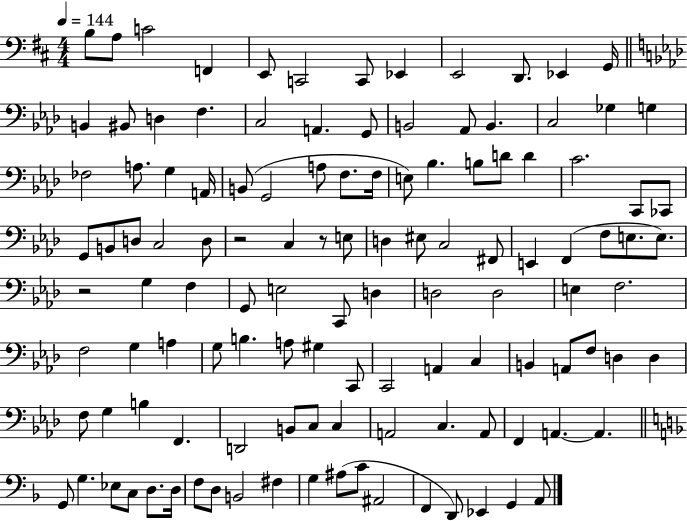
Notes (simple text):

B3/e A3/e C4/h F2/q E2/e C2/h C2/e Eb2/q E2/h D2/e. Eb2/q G2/s B2/q B#2/e D3/q F3/q. C3/h A2/q. G2/e B2/h Ab2/e B2/q. C3/h Gb3/q G3/q Fb3/h A3/e. G3/q A2/s B2/e G2/h A3/e F3/e. F3/s E3/e Bb3/q. B3/e D4/e D4/q C4/h. C2/e Cb2/e G2/e B2/e D3/e C3/h D3/e R/h C3/q R/e E3/e D3/q E#3/e C3/h F#2/e E2/q F2/q F3/e E3/e. E3/e. R/h G3/q F3/q G2/e E3/h C2/e D3/q D3/h D3/h E3/q F3/h. F3/h G3/q A3/q G3/e B3/q. A3/e G#3/q C2/e C2/h A2/q C3/q B2/q A2/e F3/e D3/q D3/q F3/e G3/q B3/q F2/q. D2/h B2/e C3/e C3/q A2/h C3/q. A2/e F2/q A2/q. A2/q. G2/e G3/q. Eb3/e C3/e D3/e. D3/s F3/e D3/e B2/h F#3/q G3/q A#3/e C4/e A#2/h F2/q D2/e Eb2/q G2/q A2/e